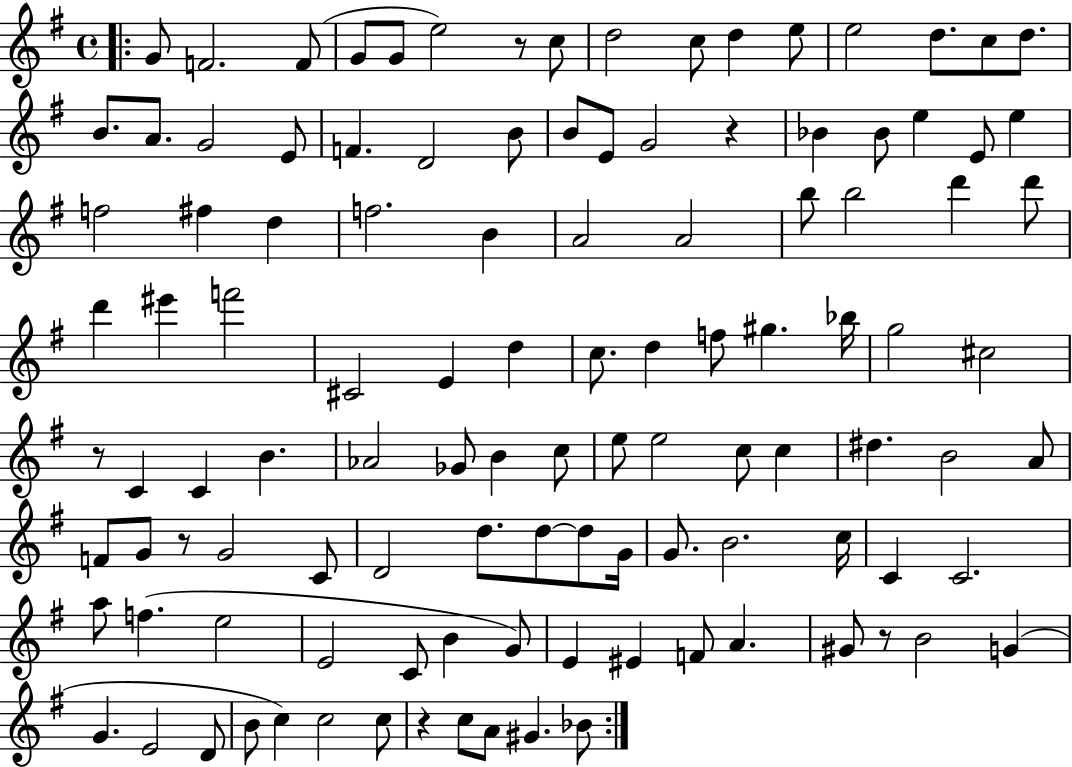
G4/e F4/h. F4/e G4/e G4/e E5/h R/e C5/e D5/h C5/e D5/q E5/e E5/h D5/e. C5/e D5/e. B4/e. A4/e. G4/h E4/e F4/q. D4/h B4/e B4/e E4/e G4/h R/q Bb4/q Bb4/e E5/q E4/e E5/q F5/h F#5/q D5/q F5/h. B4/q A4/h A4/h B5/e B5/h D6/q D6/e D6/q E#6/q F6/h C#4/h E4/q D5/q C5/e. D5/q F5/e G#5/q. Bb5/s G5/h C#5/h R/e C4/q C4/q B4/q. Ab4/h Gb4/e B4/q C5/e E5/e E5/h C5/e C5/q D#5/q. B4/h A4/e F4/e G4/e R/e G4/h C4/e D4/h D5/e. D5/e D5/e G4/s G4/e. B4/h. C5/s C4/q C4/h. A5/e F5/q. E5/h E4/h C4/e B4/q G4/e E4/q E#4/q F4/e A4/q. G#4/e R/e B4/h G4/q G4/q. E4/h D4/e B4/e C5/q C5/h C5/e R/q C5/e A4/e G#4/q. Bb4/e